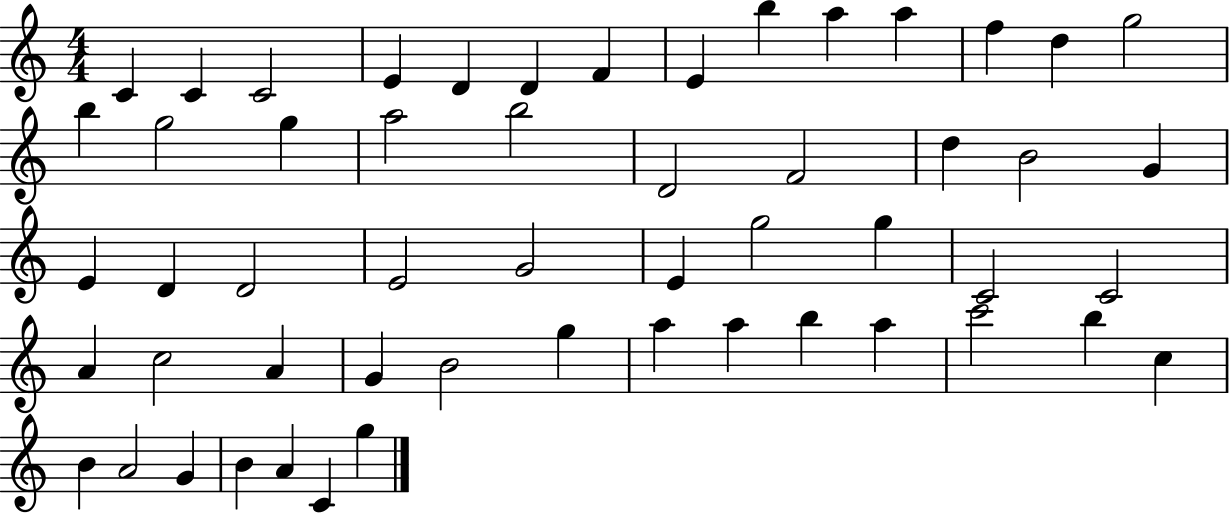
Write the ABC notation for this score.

X:1
T:
M:4/4
L:1/8
K:C
C2 C2 C4 | E2 D2 D2 F2 | E2 b2 a2 a2 | f2 d2 g4 |
b2 g4 g2 | a4 b4 | D4 F4 | d2 B4 G2 |
E2 D2 D4 | E4 G4 | E2 g4 g2 | C4 C4 |
A2 c4 A2 | G2 B4 g2 | a2 a2 b2 a2 | c'4 b2 c2 |
B2 A4 G2 | B2 A2 C2 g2 |]